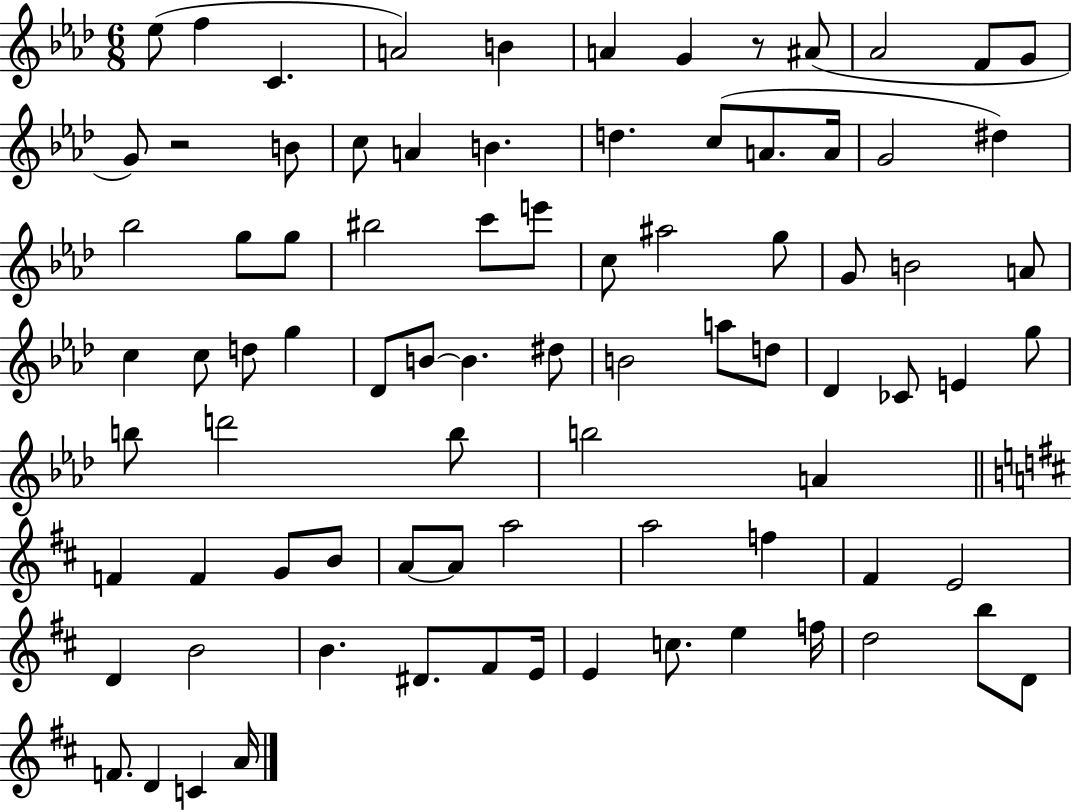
Eb5/e F5/q C4/q. A4/h B4/q A4/q G4/q R/e A#4/e Ab4/h F4/e G4/e G4/e R/h B4/e C5/e A4/q B4/q. D5/q. C5/e A4/e. A4/s G4/h D#5/q Bb5/h G5/e G5/e B#5/h C6/e E6/e C5/e A#5/h G5/e G4/e B4/h A4/e C5/q C5/e D5/e G5/q Db4/e B4/e B4/q. D#5/e B4/h A5/e D5/e Db4/q Cb4/e E4/q G5/e B5/e D6/h B5/e B5/h A4/q F4/q F4/q G4/e B4/e A4/e A4/e A5/h A5/h F5/q F#4/q E4/h D4/q B4/h B4/q. D#4/e. F#4/e E4/s E4/q C5/e. E5/q F5/s D5/h B5/e D4/e F4/e. D4/q C4/q A4/s